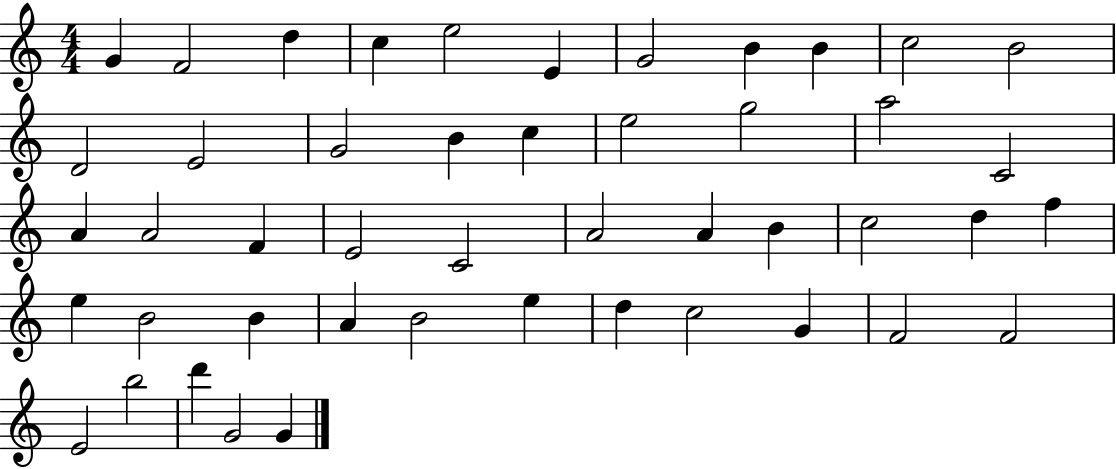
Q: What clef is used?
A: treble